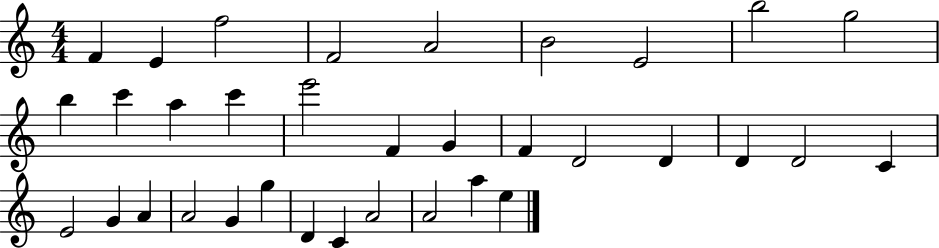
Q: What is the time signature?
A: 4/4